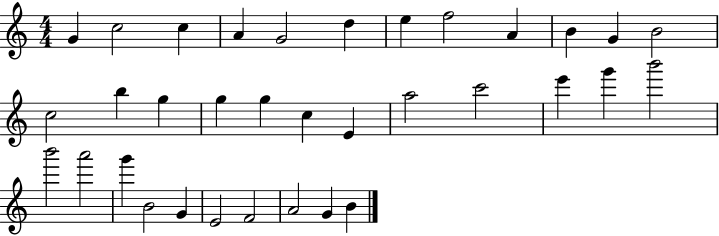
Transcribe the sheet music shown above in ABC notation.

X:1
T:
M:4/4
L:1/8
K:C
G2 c4 c2 | A2 G4 d2 | e2 f4 A2 | B2 G2 B4 |
c4 b2 g2 | g2 g2 c2 E2 | a4 c'4 | e'2 g'2 b'4 |
b'4 a'4 | g'2 B4 G2 | E4 F4 | A4 G2 B2 |]